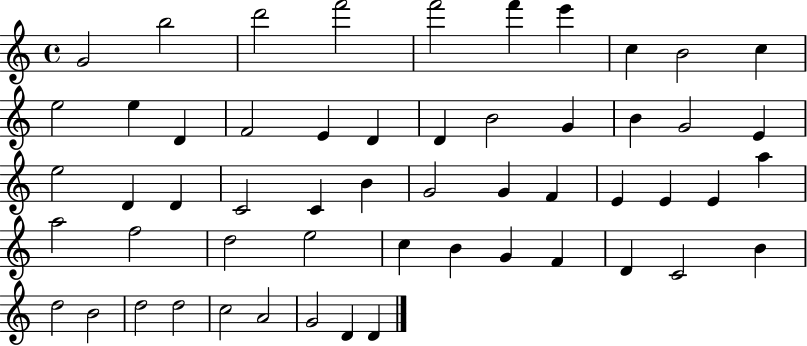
X:1
T:
M:C
L:1/8
K:C
G4 b4 | d'4 f'4 | f'4 f'2 e'2 | c2 B4 c2 |
e4 e2 D2 | F4 E2 D2 | D2 B4 G2 | B2 G4 E2 |
e4 D2 D2 | C4 C2 B2 | G4 G2 F2 | E2 E2 E2 a2 |
a4 f4 | d4 e4 | c2 B2 G2 F2 | D2 C4 B2 |
d4 B4 | d4 d4 | c4 A4 | G4 D2 D2 |]